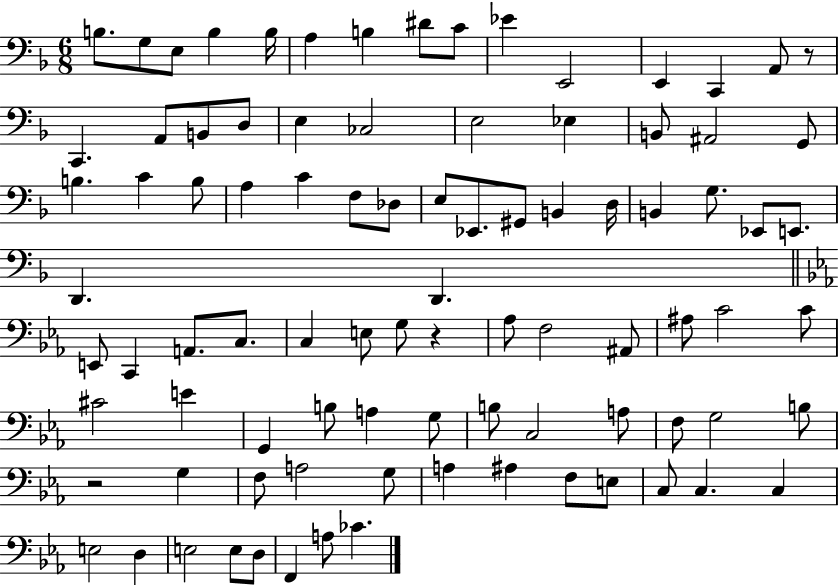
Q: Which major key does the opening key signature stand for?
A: F major